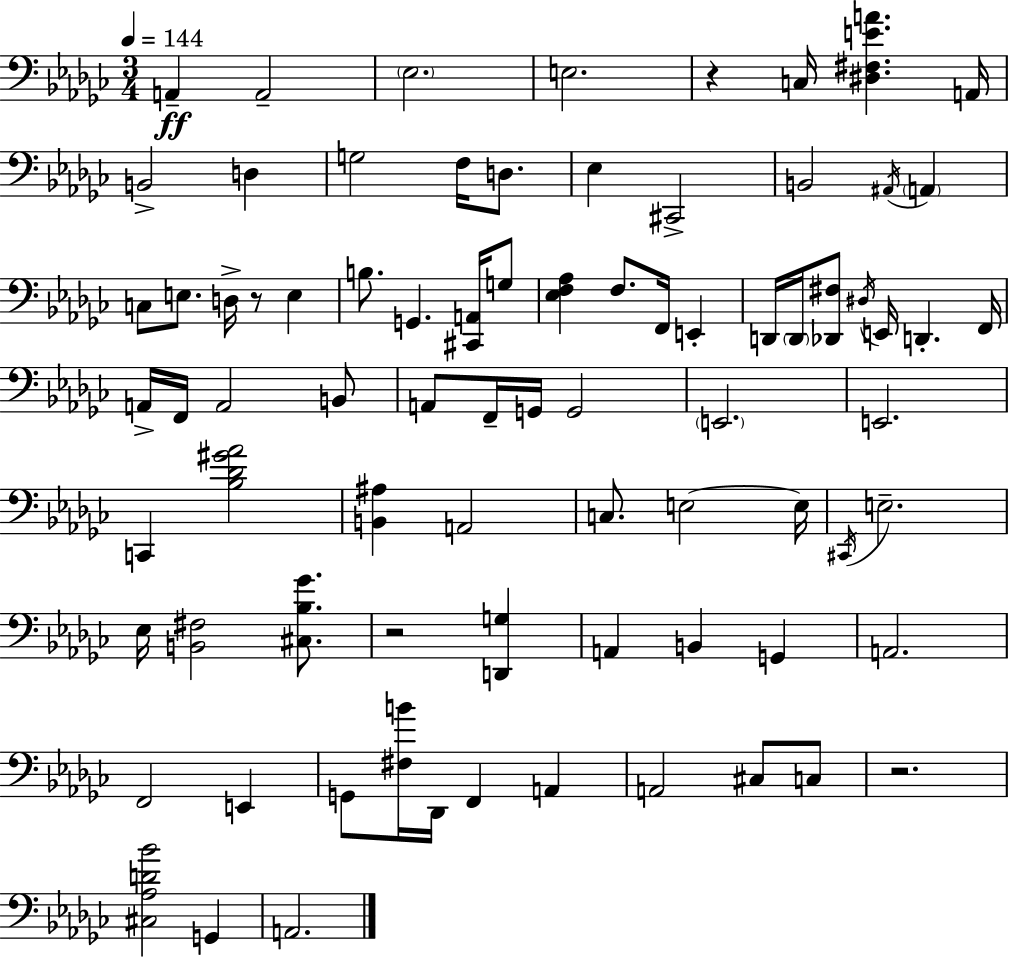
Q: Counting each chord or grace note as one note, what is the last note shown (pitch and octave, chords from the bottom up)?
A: A2